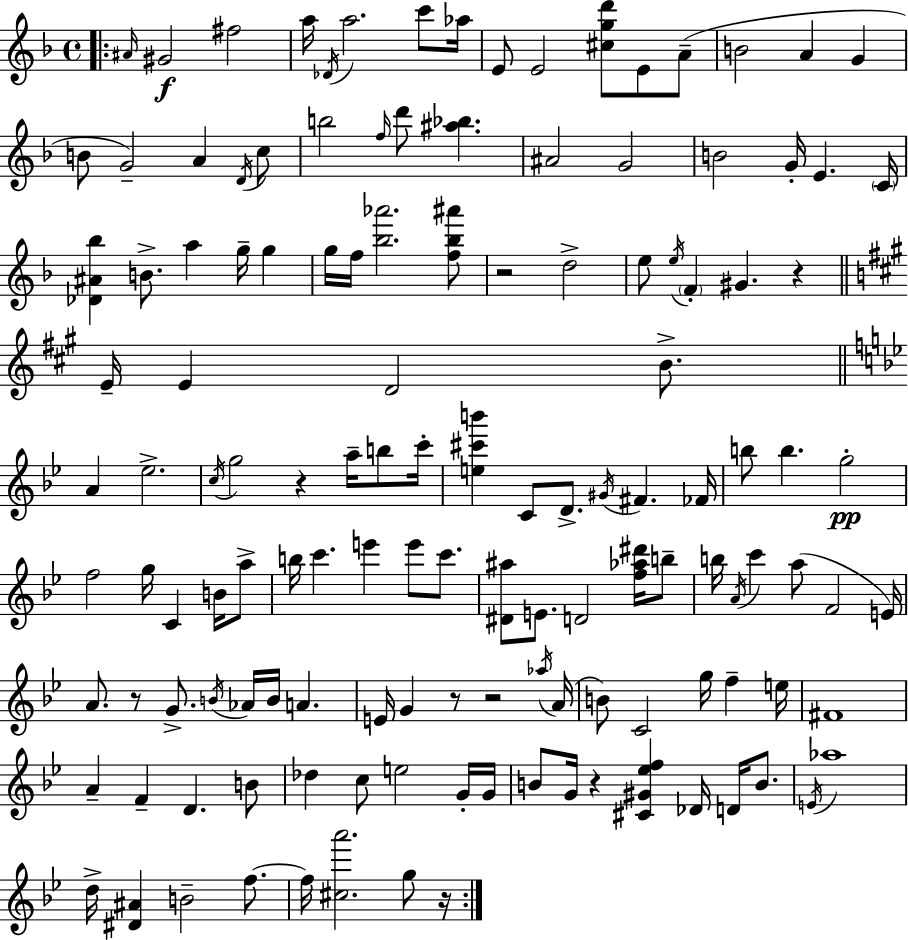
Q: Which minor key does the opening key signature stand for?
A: D minor